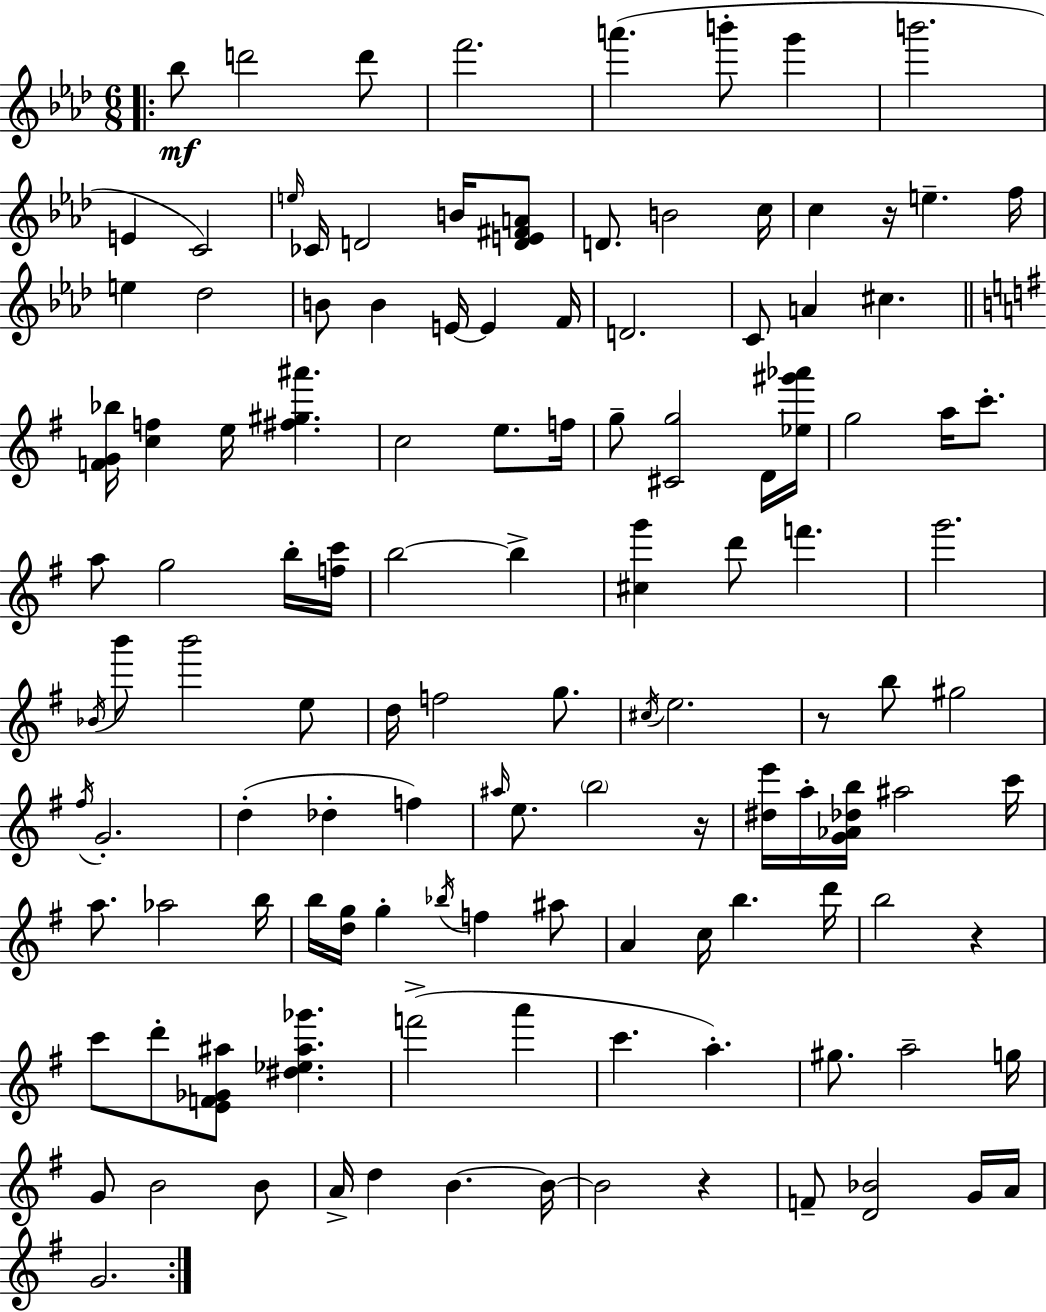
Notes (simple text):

Bb5/e D6/h D6/e F6/h. A6/q. B6/e G6/q B6/h. E4/q C4/h {E5/s} Cb4/s D4/h B4/s [D4,E4,F#4,A4]/e D4/e. B4/h C5/s C5/q R/s E5/q. F5/s E5/q Db5/h B4/e B4/q E4/s E4/q F4/s D4/h. C4/e A4/q C#5/q. [F4,G4,Bb5]/s [C5,F5]/q E5/s [F#5,G#5,A#6]/q. C5/h E5/e. F5/s G5/e [C#4,G5]/h D4/s [Eb5,G#6,Ab6]/s G5/h A5/s C6/e. A5/e G5/h B5/s [F5,C6]/s B5/h B5/q [C#5,G6]/q D6/e F6/q. G6/h. {Bb4/s} B6/e B6/h E5/e D5/s F5/h G5/e. {C#5/s} E5/h. R/e B5/e G#5/h {F#5/s} G4/h. D5/q Db5/q F5/q {A#5/s} E5/e. B5/h R/s [D#5,E6]/s A5/s [G4,Ab4,Db5,B5]/s A#5/h C6/s A5/e. Ab5/h B5/s B5/s [D5,G5]/s G5/q {Bb5/s} F5/q A#5/e A4/q C5/s B5/q. D6/s B5/h R/q C6/e D6/e [E4,F4,Gb4,A#5]/e [D#5,Eb5,A#5,Gb6]/q. F6/h A6/q C6/q. A5/q. G#5/e. A5/h G5/s G4/e B4/h B4/e A4/s D5/q B4/q. B4/s B4/h R/q F4/e [D4,Bb4]/h G4/s A4/s G4/h.